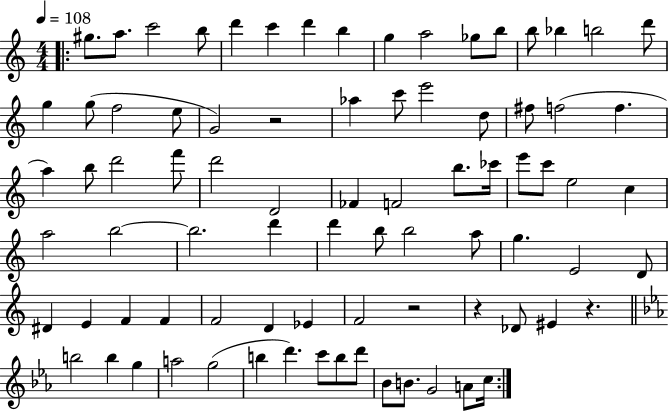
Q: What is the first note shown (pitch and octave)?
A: G#5